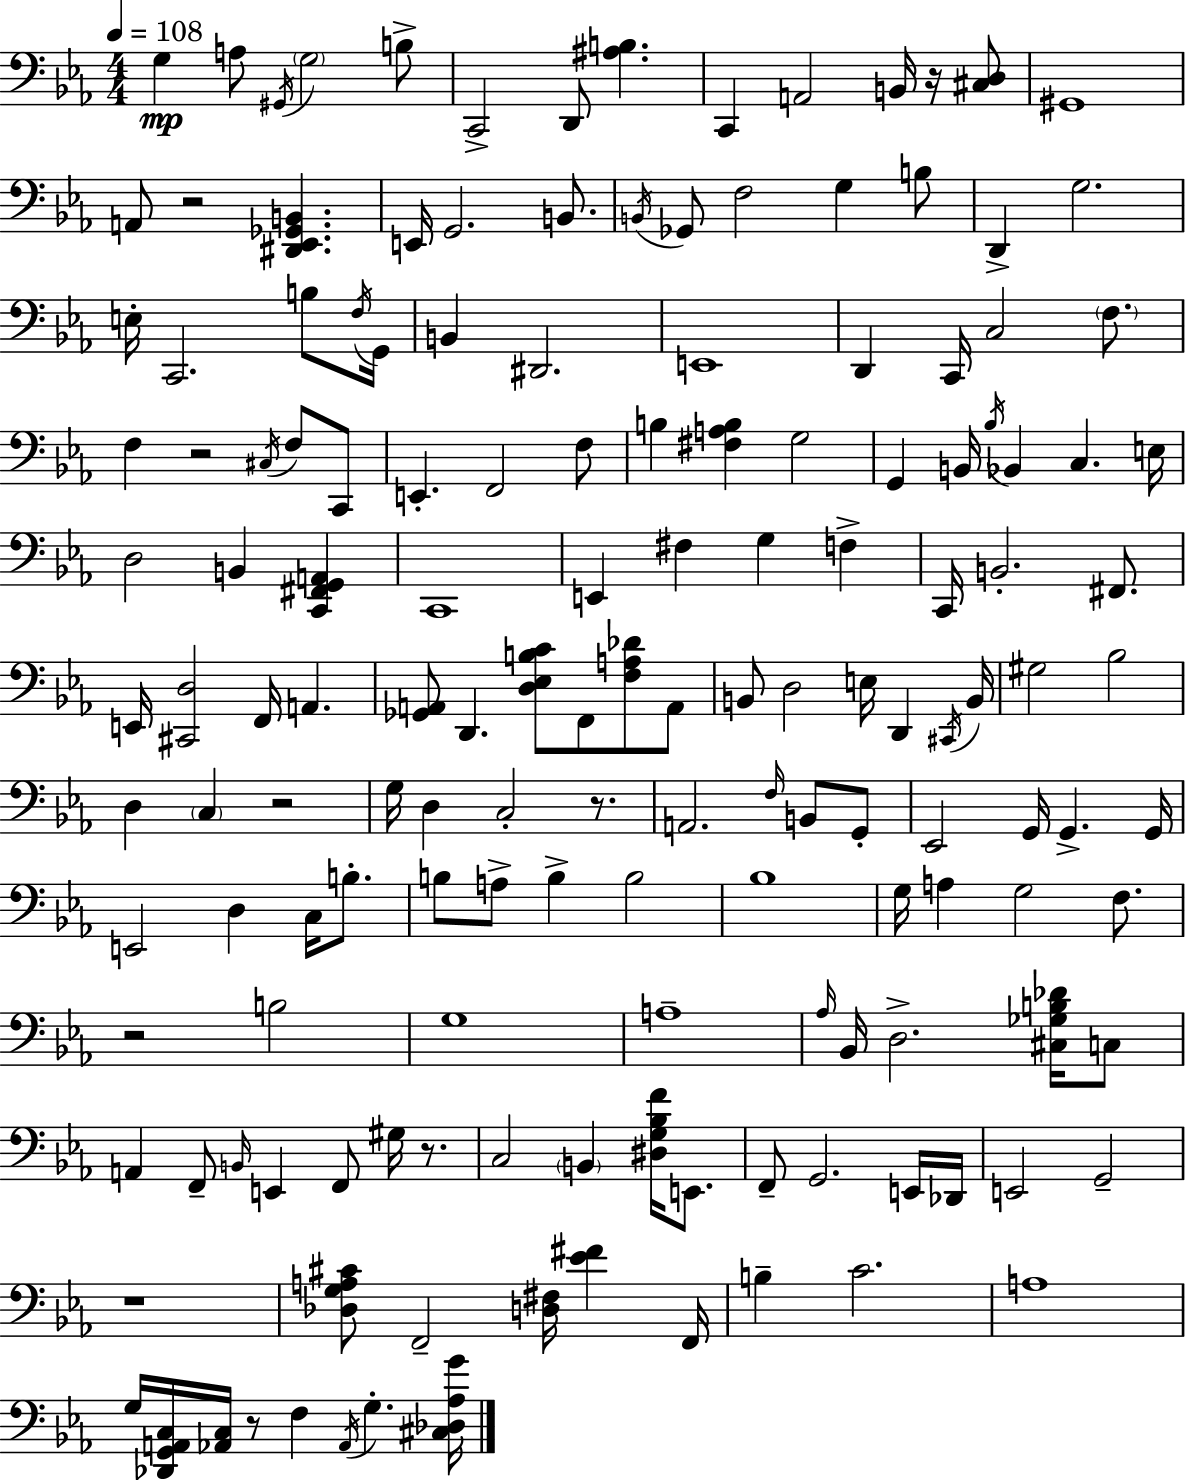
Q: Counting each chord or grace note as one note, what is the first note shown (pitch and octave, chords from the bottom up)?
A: G3